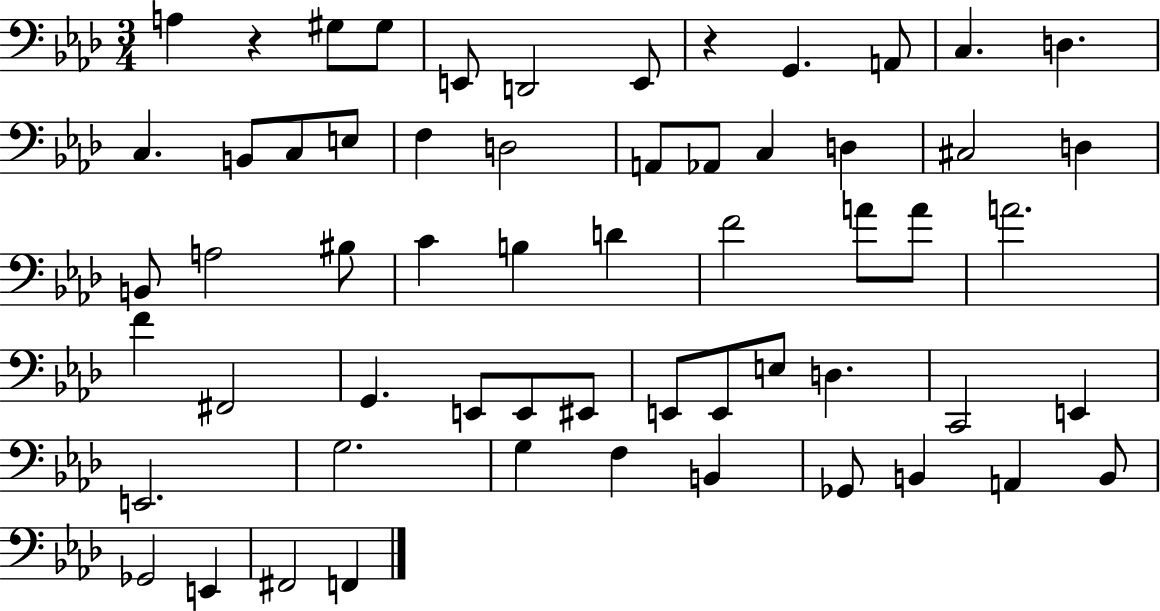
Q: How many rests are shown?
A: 2